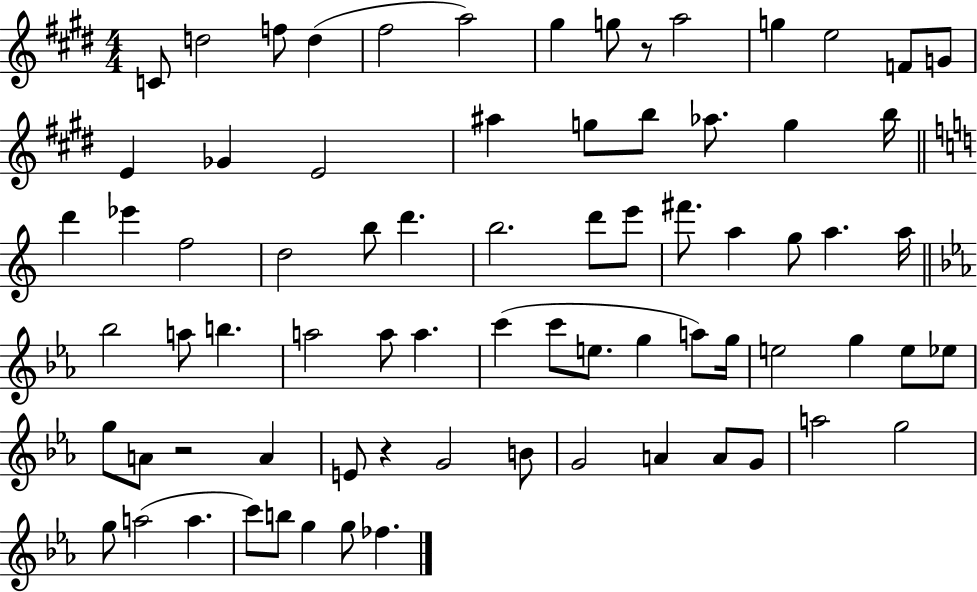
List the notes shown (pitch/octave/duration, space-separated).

C4/e D5/h F5/e D5/q F#5/h A5/h G#5/q G5/e R/e A5/h G5/q E5/h F4/e G4/e E4/q Gb4/q E4/h A#5/q G5/e B5/e Ab5/e. G5/q B5/s D6/q Eb6/q F5/h D5/h B5/e D6/q. B5/h. D6/e E6/e F#6/e. A5/q G5/e A5/q. A5/s Bb5/h A5/e B5/q. A5/h A5/e A5/q. C6/q C6/e E5/e. G5/q A5/e G5/s E5/h G5/q E5/e Eb5/e G5/e A4/e R/h A4/q E4/e R/q G4/h B4/e G4/h A4/q A4/e G4/e A5/h G5/h G5/e A5/h A5/q. C6/e B5/e G5/q G5/e Fb5/q.